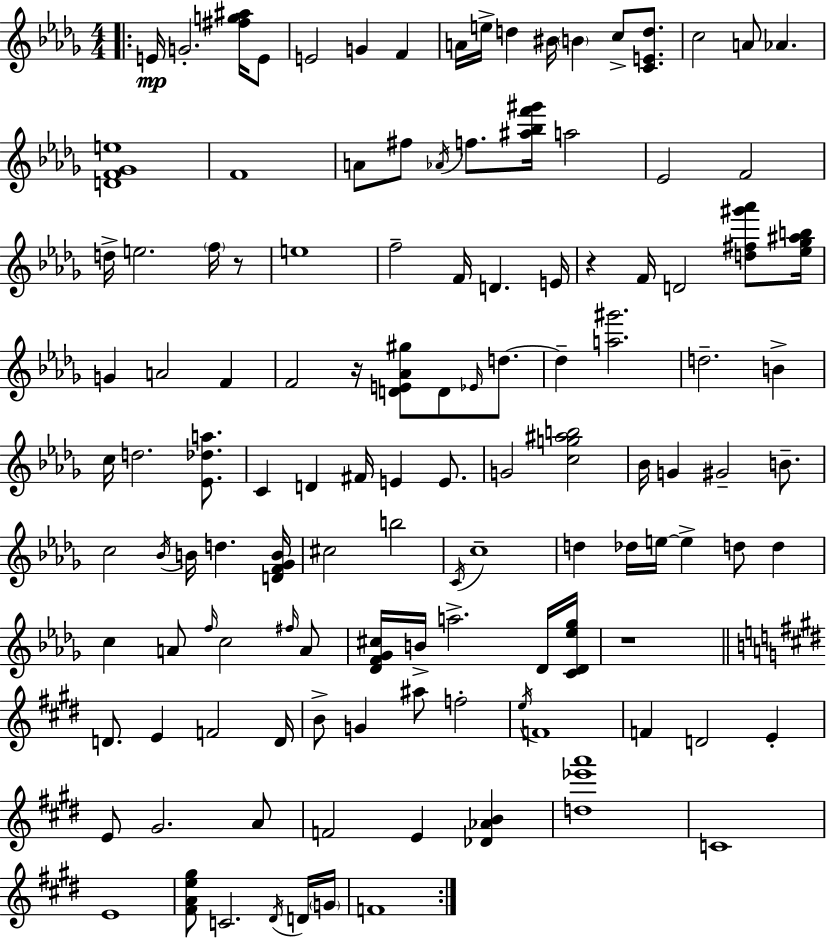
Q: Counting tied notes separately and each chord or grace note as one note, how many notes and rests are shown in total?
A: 123